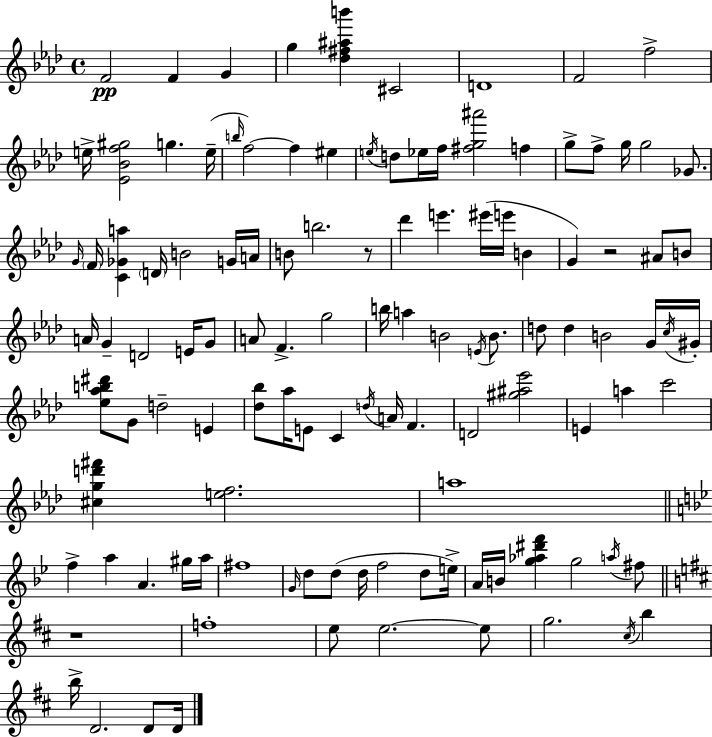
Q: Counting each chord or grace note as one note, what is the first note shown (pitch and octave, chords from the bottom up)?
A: F4